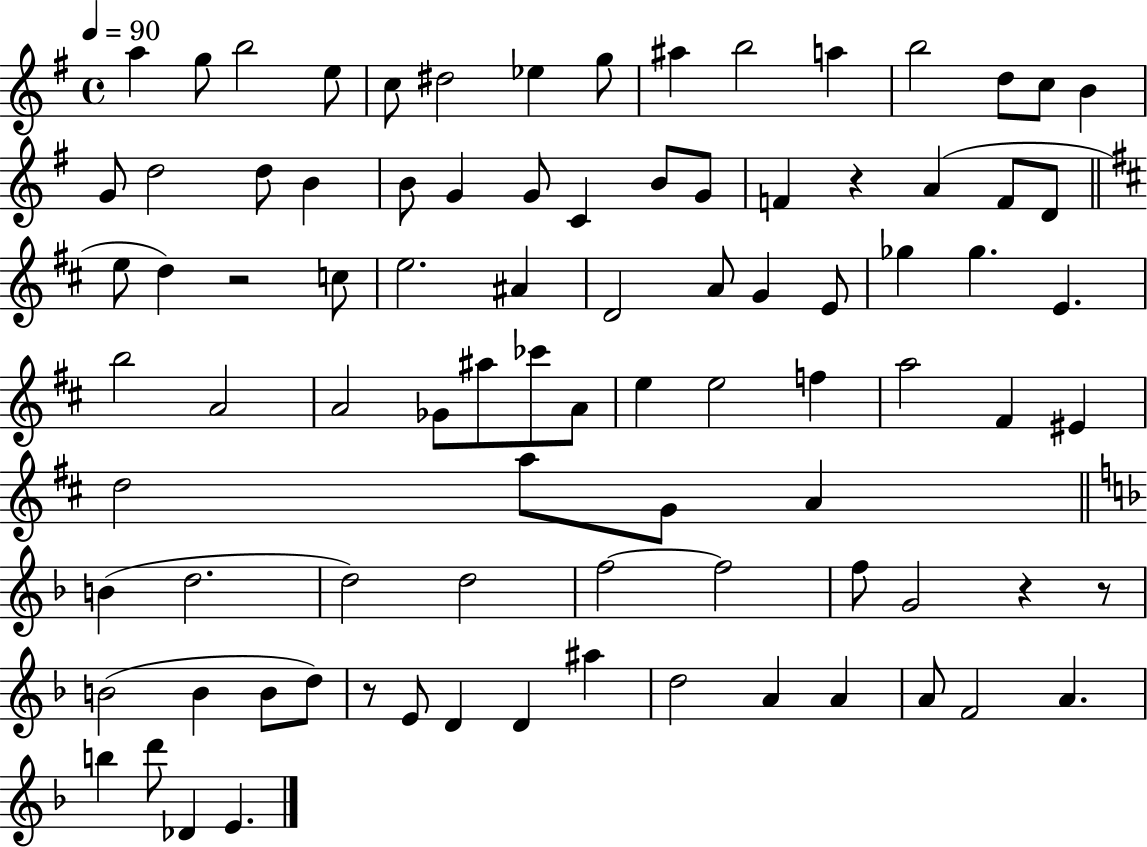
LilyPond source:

{
  \clef treble
  \time 4/4
  \defaultTimeSignature
  \key g \major
  \tempo 4 = 90
  a''4 g''8 b''2 e''8 | c''8 dis''2 ees''4 g''8 | ais''4 b''2 a''4 | b''2 d''8 c''8 b'4 | \break g'8 d''2 d''8 b'4 | b'8 g'4 g'8 c'4 b'8 g'8 | f'4 r4 a'4( f'8 d'8 | \bar "||" \break \key b \minor e''8 d''4) r2 c''8 | e''2. ais'4 | d'2 a'8 g'4 e'8 | ges''4 ges''4. e'4. | \break b''2 a'2 | a'2 ges'8 ais''8 ces'''8 a'8 | e''4 e''2 f''4 | a''2 fis'4 eis'4 | \break d''2 a''8 g'8 a'4 | \bar "||" \break \key f \major b'4( d''2. | d''2) d''2 | f''2~ f''2 | f''8 g'2 r4 r8 | \break b'2( b'4 b'8 d''8) | r8 e'8 d'4 d'4 ais''4 | d''2 a'4 a'4 | a'8 f'2 a'4. | \break b''4 d'''8 des'4 e'4. | \bar "|."
}